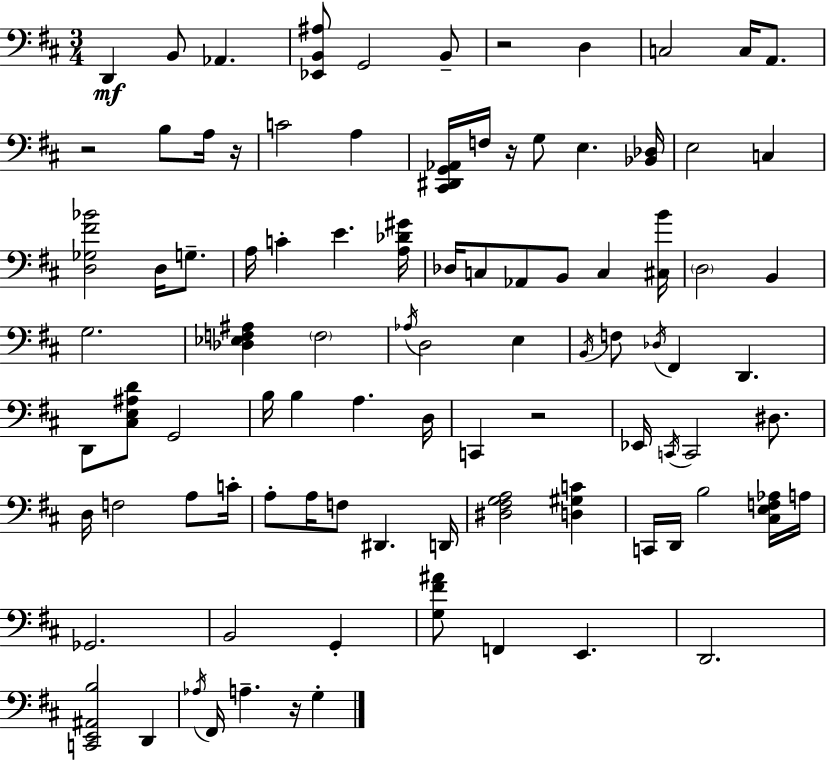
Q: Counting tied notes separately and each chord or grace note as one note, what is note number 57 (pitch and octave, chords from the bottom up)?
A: C2